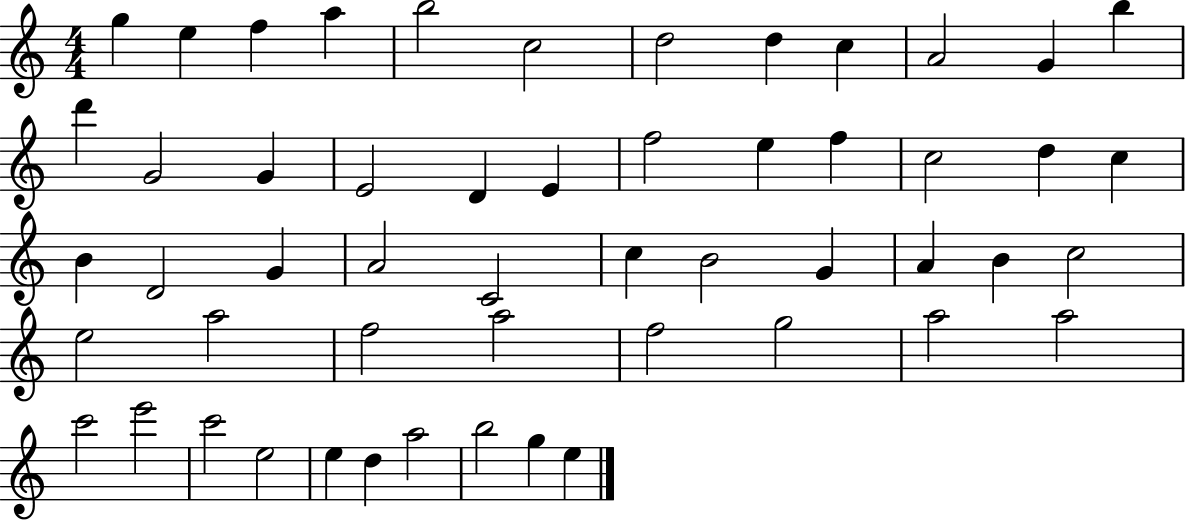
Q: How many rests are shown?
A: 0